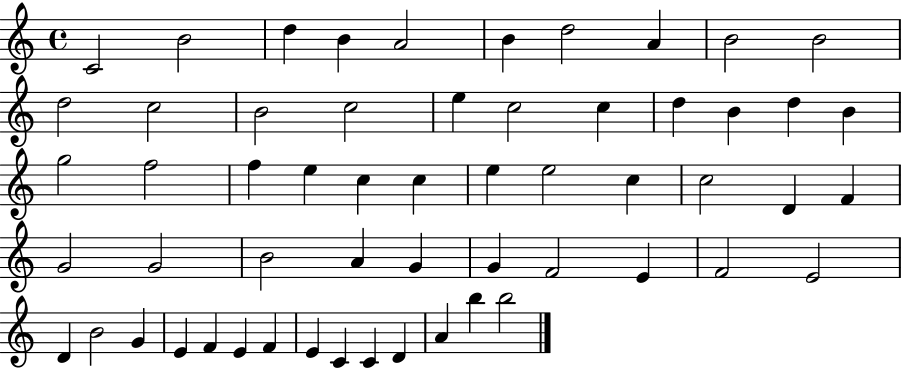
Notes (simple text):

C4/h B4/h D5/q B4/q A4/h B4/q D5/h A4/q B4/h B4/h D5/h C5/h B4/h C5/h E5/q C5/h C5/q D5/q B4/q D5/q B4/q G5/h F5/h F5/q E5/q C5/q C5/q E5/q E5/h C5/q C5/h D4/q F4/q G4/h G4/h B4/h A4/q G4/q G4/q F4/h E4/q F4/h E4/h D4/q B4/h G4/q E4/q F4/q E4/q F4/q E4/q C4/q C4/q D4/q A4/q B5/q B5/h